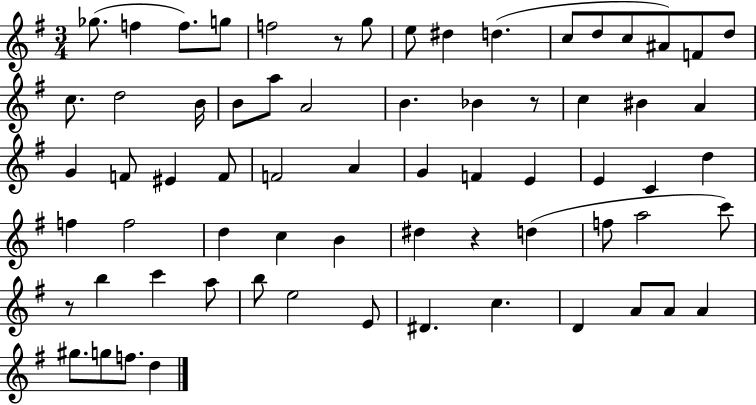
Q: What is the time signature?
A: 3/4